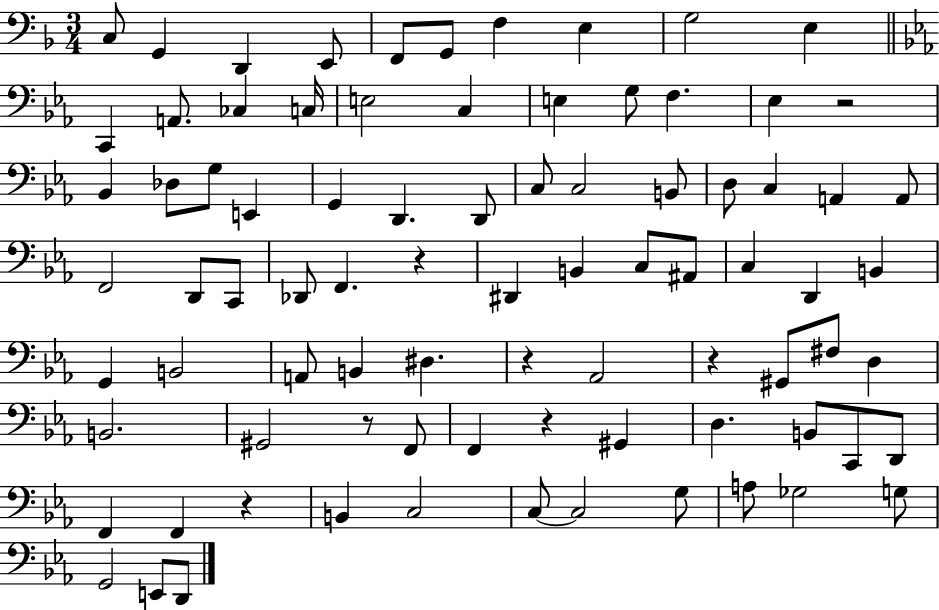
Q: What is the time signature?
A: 3/4